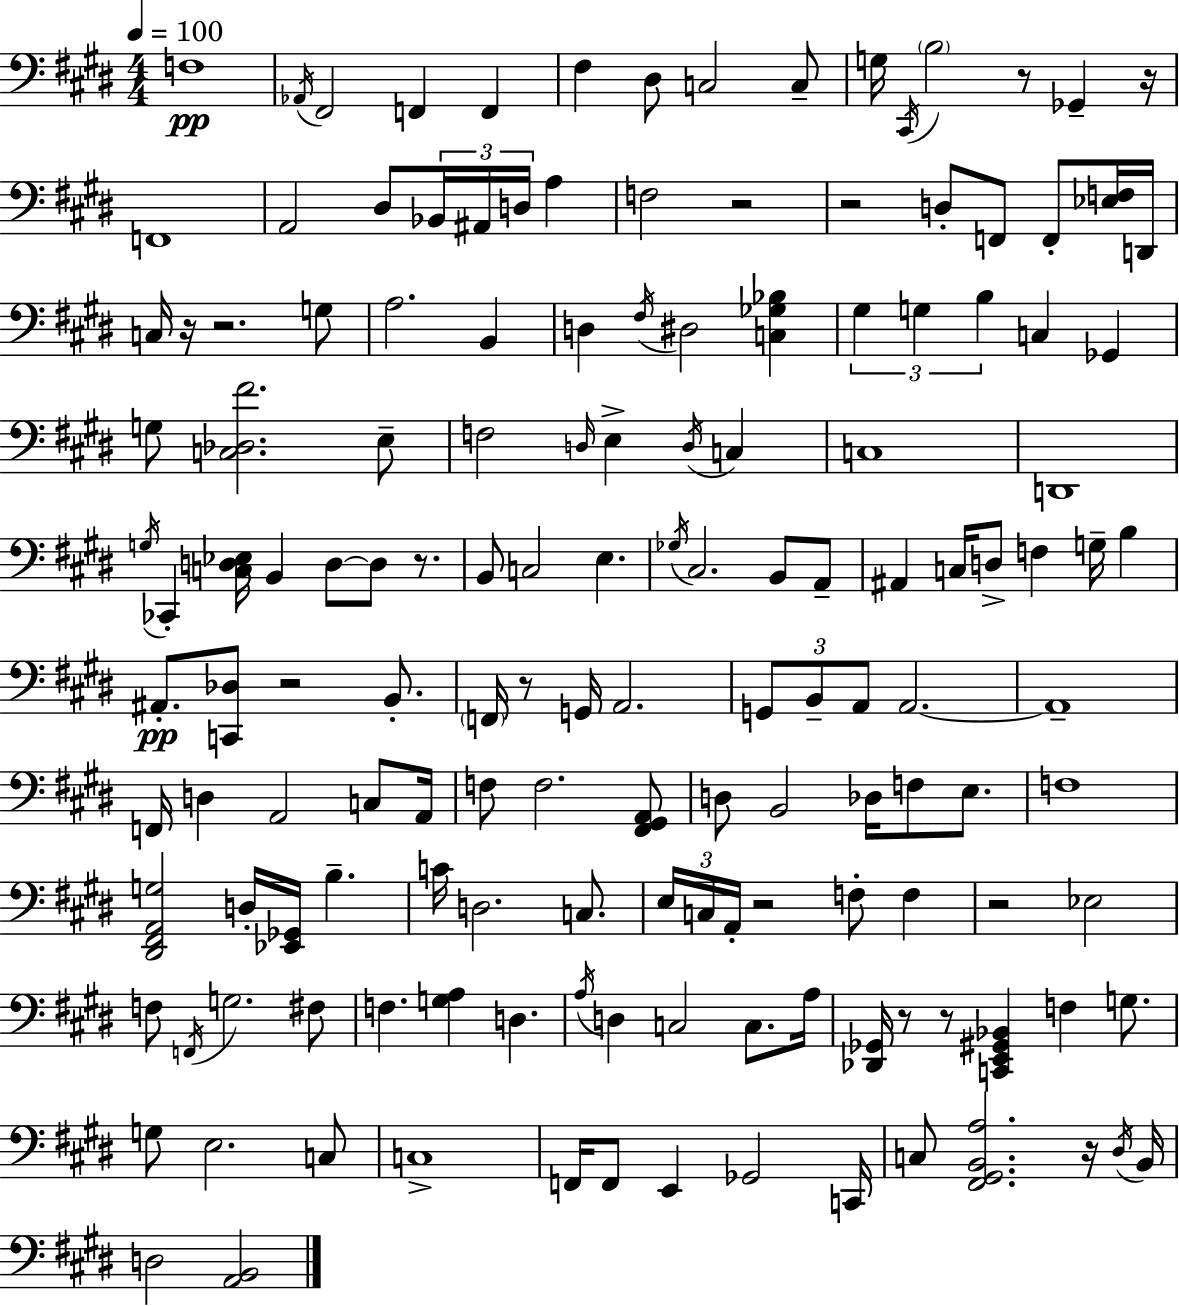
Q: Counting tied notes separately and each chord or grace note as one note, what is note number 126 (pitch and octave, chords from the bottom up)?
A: C3